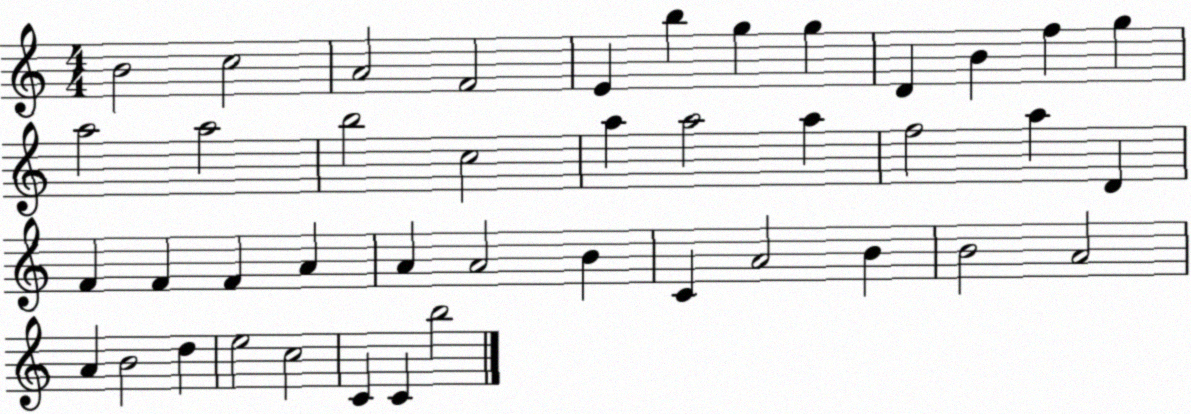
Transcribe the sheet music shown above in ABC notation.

X:1
T:
M:4/4
L:1/8
K:C
B4 c4 | A4 F4 | E2 b2 g2 g2 | D2 B2 f2 g2 |
a4 a4 | b4 c4 | a2 a4 a2 | f4 a2 D2 |
F2 F2 F2 A2 | A2 A4 B2 | C2 A4 B2 | B4 A4 |
A2 B4 d2 | e4 c4 | C2 C2 b4 |]